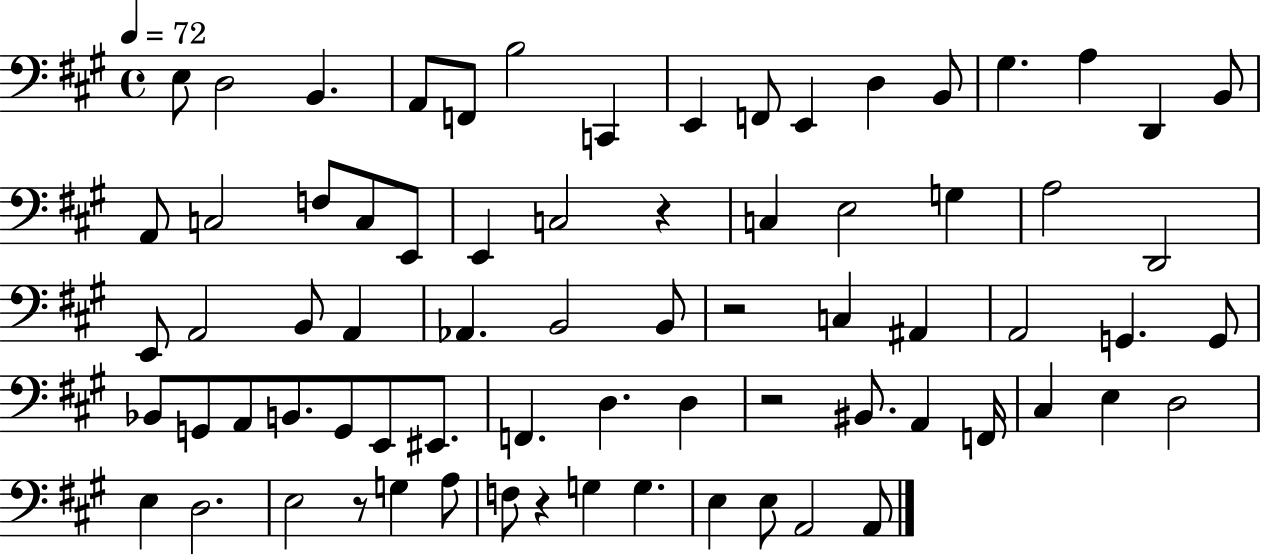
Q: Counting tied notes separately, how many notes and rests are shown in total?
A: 73